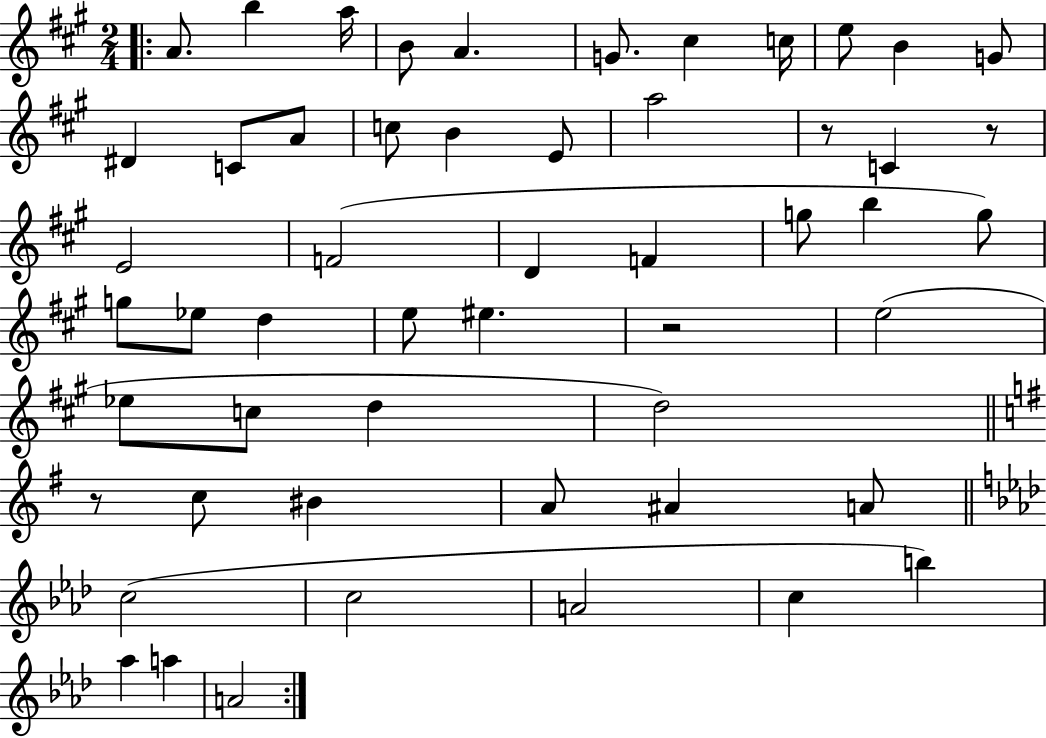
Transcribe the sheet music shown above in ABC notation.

X:1
T:
M:2/4
L:1/8
K:A
|: A3/2 b2 a/2 | B A3 | =G3/2 c2 =c/2 | e B2 =G |
^D2 =C A | =c B2 E | a4 | z =C2 z |
E4 | (=F4 | D2 =F2 | =g b2 =g) |
=g _e d2 | e ^e3 | z4 | (e4 |
_e =c d2 | d4) ||
K:G
z c ^B2 | A ^A2 =A ||
K:Fm
(c4 | c4 | =A4 | c2 =b2) |
a2 =a2 | =A4 :|